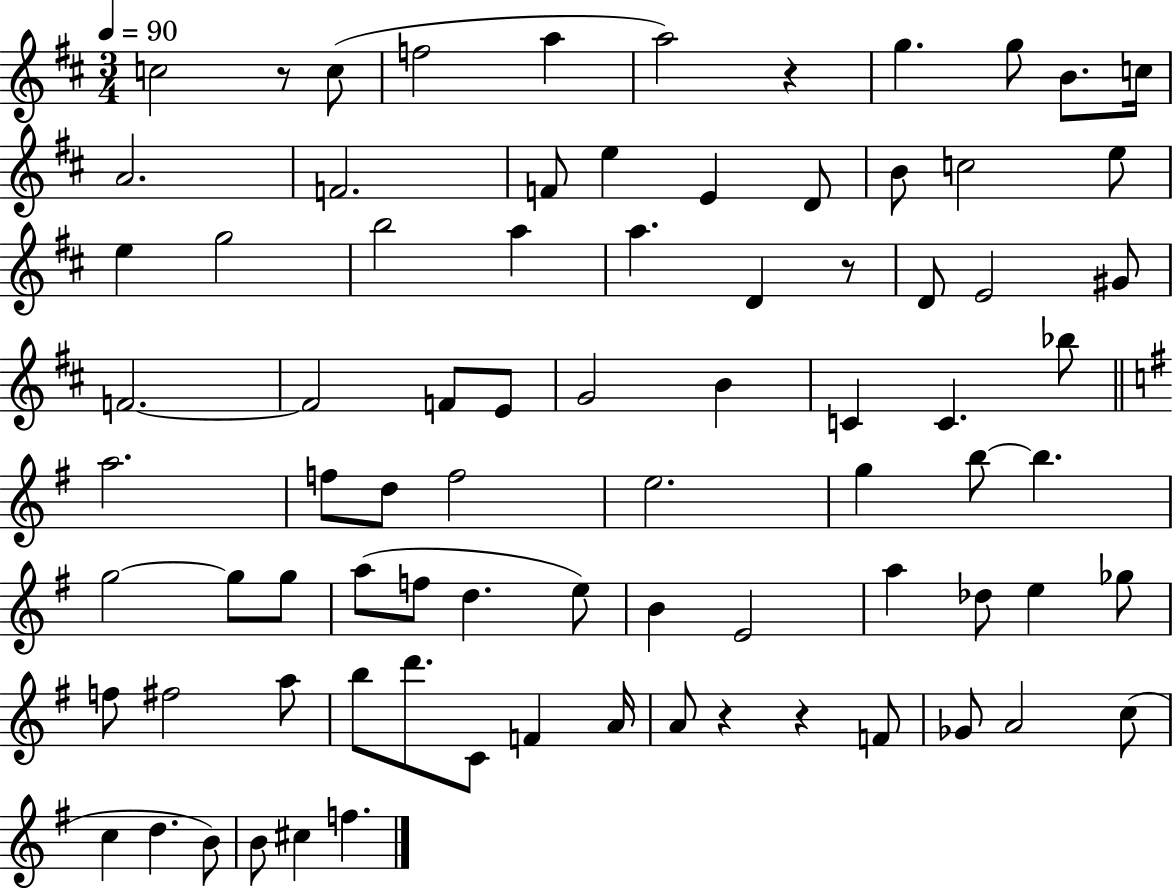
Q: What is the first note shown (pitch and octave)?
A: C5